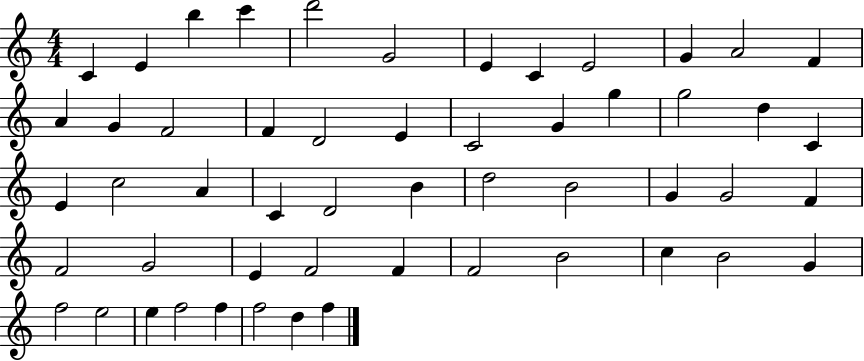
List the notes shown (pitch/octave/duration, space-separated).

C4/q E4/q B5/q C6/q D6/h G4/h E4/q C4/q E4/h G4/q A4/h F4/q A4/q G4/q F4/h F4/q D4/h E4/q C4/h G4/q G5/q G5/h D5/q C4/q E4/q C5/h A4/q C4/q D4/h B4/q D5/h B4/h G4/q G4/h F4/q F4/h G4/h E4/q F4/h F4/q F4/h B4/h C5/q B4/h G4/q F5/h E5/h E5/q F5/h F5/q F5/h D5/q F5/q